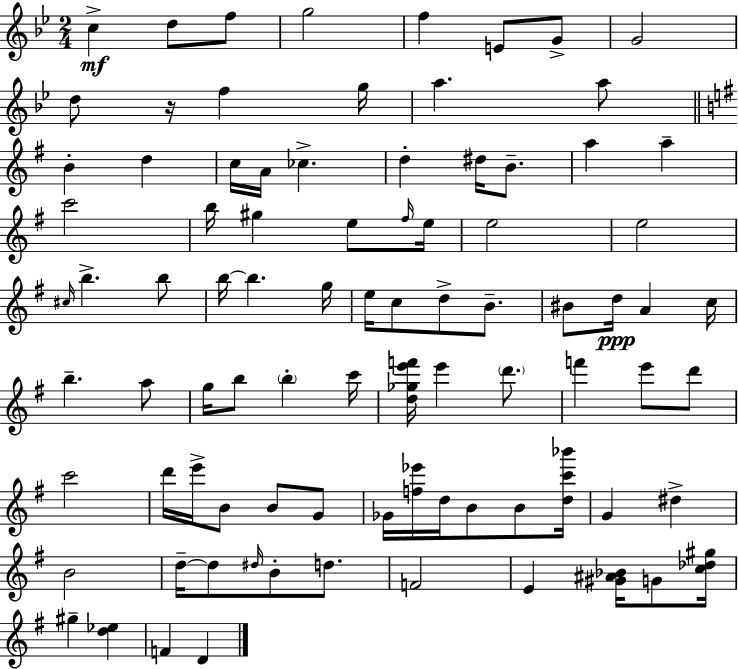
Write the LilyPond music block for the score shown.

{
  \clef treble
  \numericTimeSignature
  \time 2/4
  \key g \minor
  c''4->\mf d''8 f''8 | g''2 | f''4 e'8 g'8-> | g'2 | \break d''8 r16 f''4 g''16 | a''4. a''8 | \bar "||" \break \key g \major b'4-. d''4 | c''16 a'16 ces''4.-> | d''4-. dis''16 b'8.-- | a''4 a''4-- | \break c'''2 | b''16 gis''4 e''8 \grace { fis''16 } e''16 | e''2 | e''2 | \break \grace { cis''16 } b''4.-> b''8 | b''16~ b''4. g''16 | e''16 c''8 d''8-> b'8.-- | bis'8 d''16\ppp a'4 c''16 | \break b''4.-- a''8 | g''16 b''8 \parenthesize b''4-. c'''16 | <d'' ges'' e''' f'''>16 e'''4 \parenthesize d'''8. | f'''4 e'''8 d'''8 | \break c'''2 | d'''16 e'''16-> b'8 b'8 g'8 | ges'16 <f'' ees'''>16 d''16 b'8 b'8 <d'' c''' bes'''>16 | g'4 dis''4-> | \break b'2 | d''16--~ d''8 \grace { dis''16 } b'8-. d''8. | f'2 | e'4 <gis' ais' bes'>16 g'8 <c'' des'' gis''>16 | \break gis''4-- <d'' ees''>4 | f'4 d'4 | \bar "|."
}